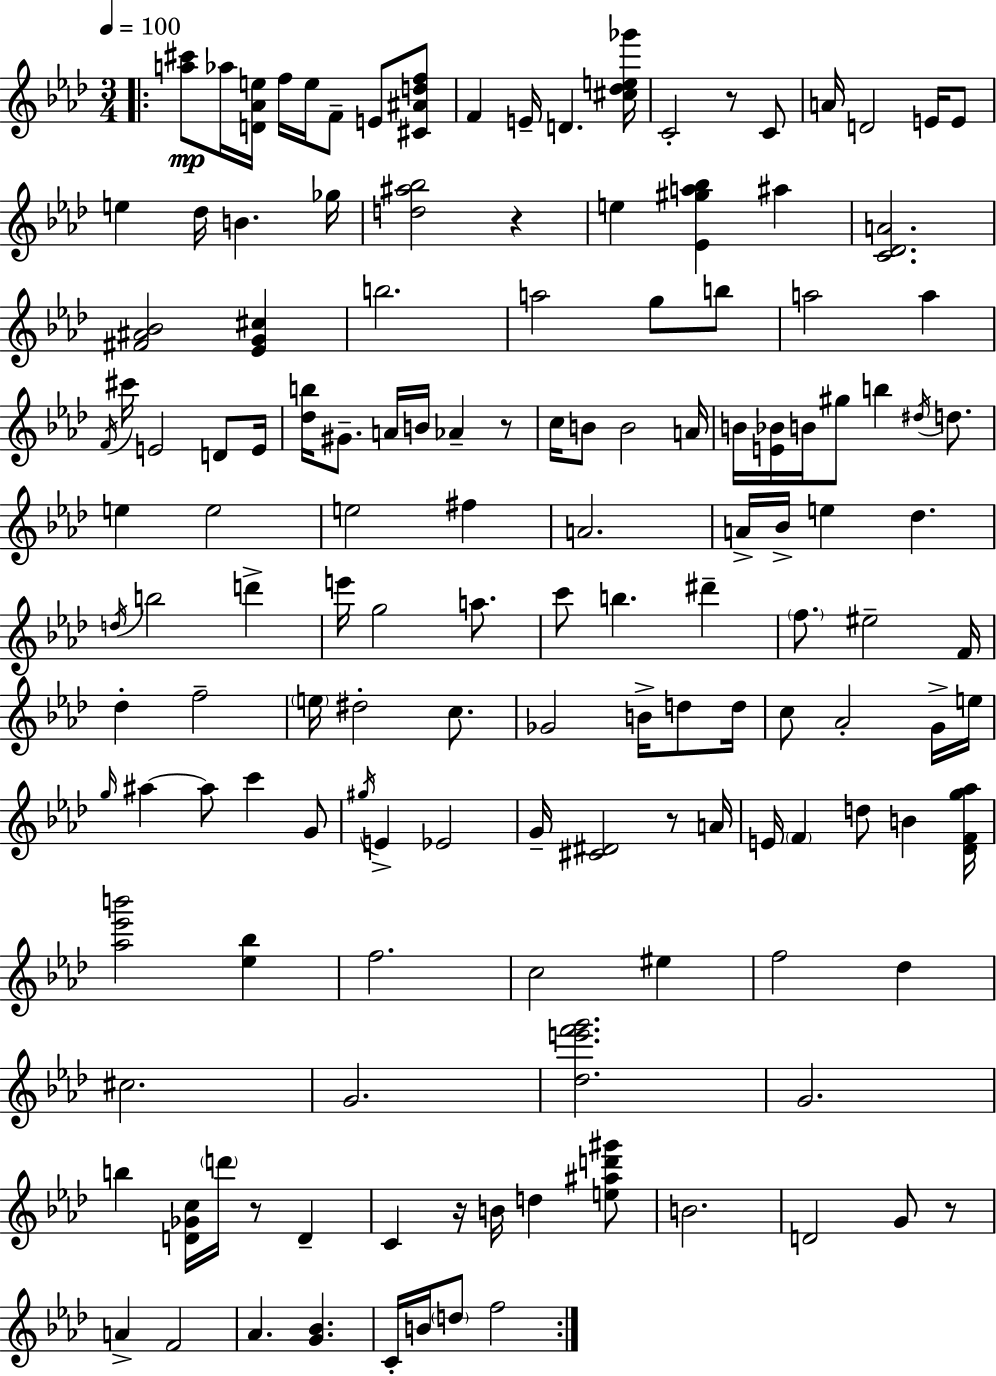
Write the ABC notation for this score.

X:1
T:
M:3/4
L:1/8
Q:1/4=100
K:Fm
|: !mp![=a^c'] _a/2 [=D_A=e]/2 f/2 =e/2 !tenuto!F =E [^C^A=df] | F2 !tenuto!=E/2 =D3 [^c_d=e_g']/2 | .C4 z C | =A/2 =D4 =E/2 =E |
=e2 d/2 =B3 _g/2 | [=d^ab]4 z2 | =e2 [_E^g=ab]2 ^a2 | [CD=A]6 |
[^F^AB]4 [EG^c]2 | =b6 | =a4 g =b | =a4 =a2 |
{/F/2} ^c'/2 =E4 =D =E/2 | [d=b]/2 !tenuto!^G3/2 =A/2 =B/2 !tenuto!_A2 z | c/2 =B =B4 =A/2 | =B/2 [=E_B]/2 =B/2 ^g =b2 {/^d/2} =d3/2 |
=e2 =e4 | =e4 ^f2 | =A6 | !accent!=A/2 !accent!B/2 =e2 d3 |
{/=d/2} =b4 !accent!=d'2 | =e'/2 g4 =a3/2 | c' =b3 !tenuto!^d'2 | f3/2 !tenuto!^e4 F/2 |
.d2 !tenuto!f4 | =e/2 .^d4 c3/2 | _G4 !accent!=B/2 =d =d/2 | c .A4 !accent!G/2 =e/2 |
{g/2} ^a2- ^a c'2 G | {/^g/2} !accent!=E2 _E4 | !tenuto!G/2 [^C^D]4 z =A/2 | =E/2 F2 =d =B2 [_DFga]/2 |
[ae'=b']4 [e_b]2 | f6 | c4 ^e2 | f4 d2 |
^c6 | G6 | [d=e'f'g']6 | G6 |
=b2 [=D_Gc]/2 =d'/2 z !tenuto!=D2 | C2 z/2 =B/2 =d2 [=e^a=d'^g'] | =B6 | =D4 G z |
!accent!=A2 F4 | A3 [GB]3 | .C/2 =B/2 =d f4 :|